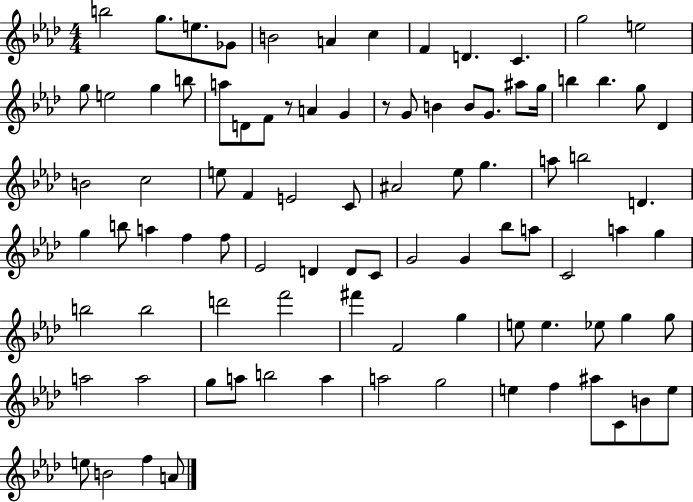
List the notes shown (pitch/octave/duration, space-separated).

B5/h G5/e. E5/e. Gb4/e B4/h A4/q C5/q F4/q D4/q. C4/q. G5/h E5/h G5/e E5/h G5/q B5/e A5/e D4/e F4/e R/e A4/q G4/q R/e G4/e B4/q B4/e G4/e. A#5/e G5/s B5/q B5/q. G5/e Db4/q B4/h C5/h E5/e F4/q E4/h C4/e A#4/h Eb5/e G5/q. A5/e B5/h D4/q. G5/q B5/e A5/q F5/q F5/e Eb4/h D4/q D4/e C4/e G4/h G4/q Bb5/e A5/e C4/h A5/q G5/q B5/h B5/h D6/h F6/h F#6/q F4/h G5/q E5/e E5/q. Eb5/e G5/q G5/e A5/h A5/h G5/e A5/e B5/h A5/q A5/h G5/h E5/q F5/q A#5/e C4/e B4/e E5/e E5/e B4/h F5/q A4/e